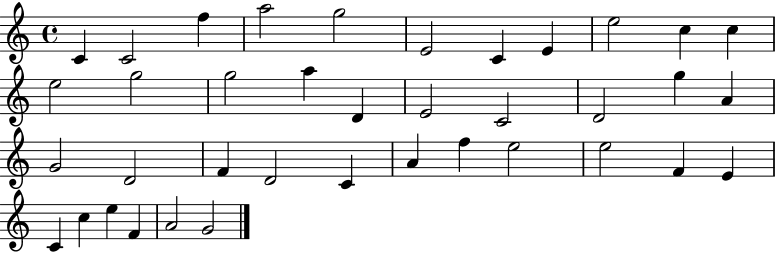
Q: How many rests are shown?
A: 0